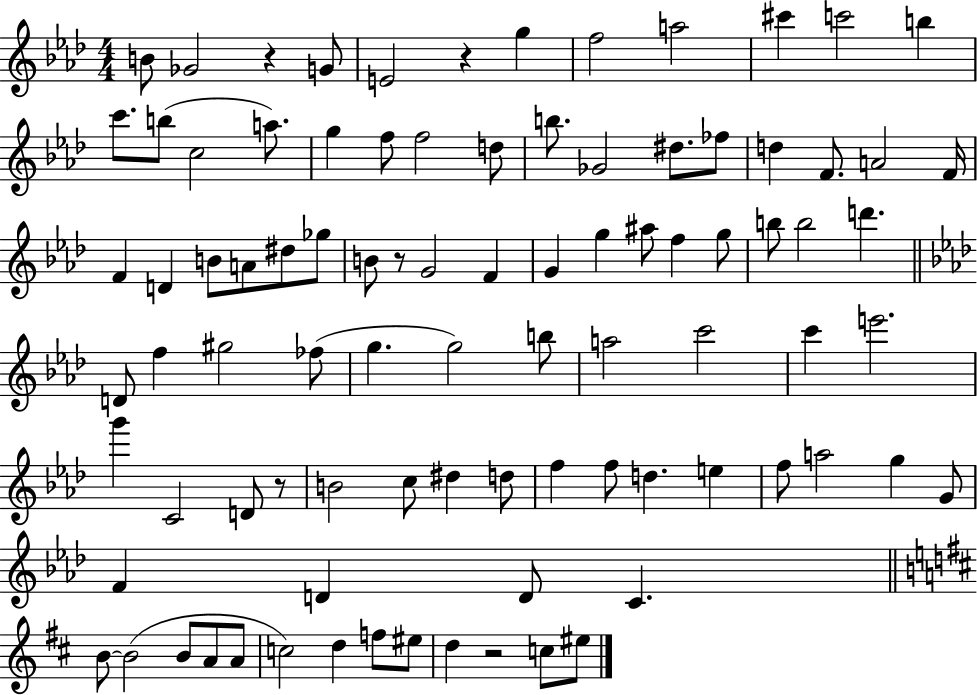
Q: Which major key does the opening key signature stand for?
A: Ab major